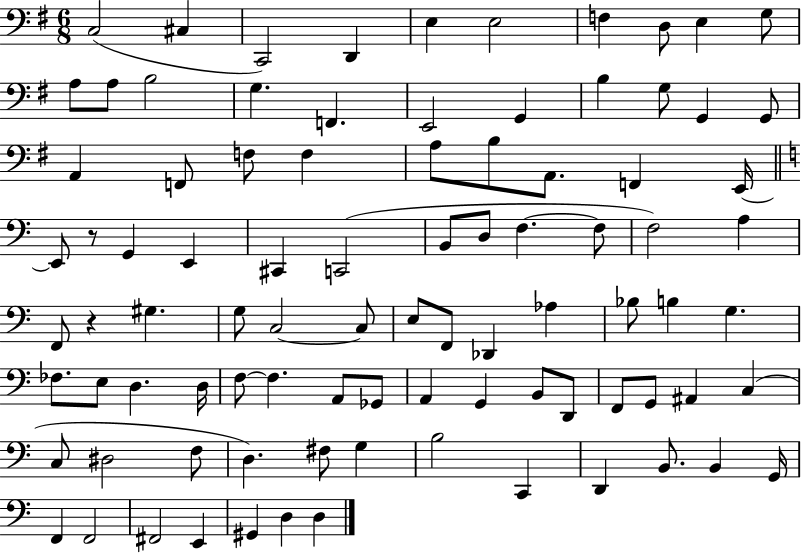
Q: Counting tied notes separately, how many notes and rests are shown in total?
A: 90